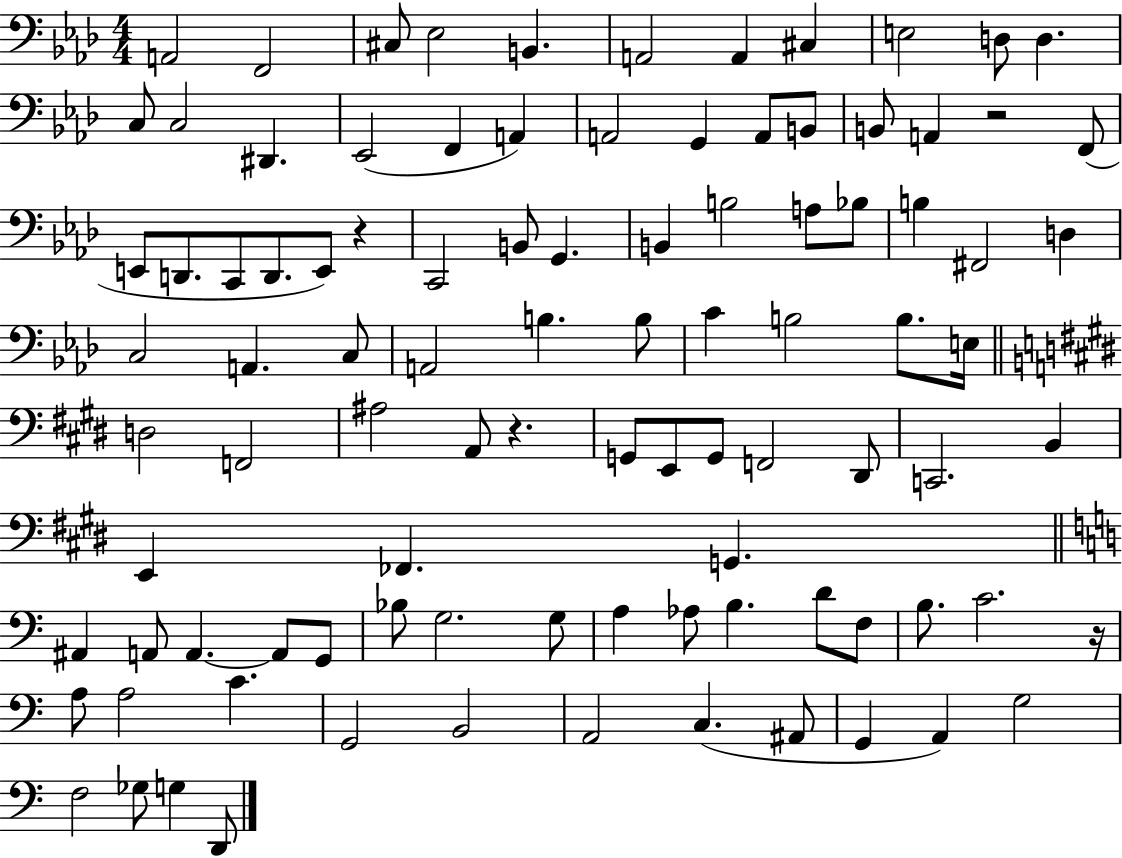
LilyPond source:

{
  \clef bass
  \numericTimeSignature
  \time 4/4
  \key aes \major
  a,2 f,2 | cis8 ees2 b,4. | a,2 a,4 cis4 | e2 d8 d4. | \break c8 c2 dis,4. | ees,2( f,4 a,4) | a,2 g,4 a,8 b,8 | b,8 a,4 r2 f,8( | \break e,8 d,8. c,8 d,8. e,8) r4 | c,2 b,8 g,4. | b,4 b2 a8 bes8 | b4 fis,2 d4 | \break c2 a,4. c8 | a,2 b4. b8 | c'4 b2 b8. e16 | \bar "||" \break \key e \major d2 f,2 | ais2 a,8 r4. | g,8 e,8 g,8 f,2 dis,8 | c,2. b,4 | \break e,4 fes,4. g,4. | \bar "||" \break \key c \major ais,4 a,8 a,4.~ a,8 g,8 | bes8 g2. g8 | a4 aes8 b4. d'8 f8 | b8. c'2. r16 | \break a8 a2 c'4. | g,2 b,2 | a,2 c4.( ais,8 | g,4 a,4) g2 | \break f2 ges8 g4 d,8 | \bar "|."
}